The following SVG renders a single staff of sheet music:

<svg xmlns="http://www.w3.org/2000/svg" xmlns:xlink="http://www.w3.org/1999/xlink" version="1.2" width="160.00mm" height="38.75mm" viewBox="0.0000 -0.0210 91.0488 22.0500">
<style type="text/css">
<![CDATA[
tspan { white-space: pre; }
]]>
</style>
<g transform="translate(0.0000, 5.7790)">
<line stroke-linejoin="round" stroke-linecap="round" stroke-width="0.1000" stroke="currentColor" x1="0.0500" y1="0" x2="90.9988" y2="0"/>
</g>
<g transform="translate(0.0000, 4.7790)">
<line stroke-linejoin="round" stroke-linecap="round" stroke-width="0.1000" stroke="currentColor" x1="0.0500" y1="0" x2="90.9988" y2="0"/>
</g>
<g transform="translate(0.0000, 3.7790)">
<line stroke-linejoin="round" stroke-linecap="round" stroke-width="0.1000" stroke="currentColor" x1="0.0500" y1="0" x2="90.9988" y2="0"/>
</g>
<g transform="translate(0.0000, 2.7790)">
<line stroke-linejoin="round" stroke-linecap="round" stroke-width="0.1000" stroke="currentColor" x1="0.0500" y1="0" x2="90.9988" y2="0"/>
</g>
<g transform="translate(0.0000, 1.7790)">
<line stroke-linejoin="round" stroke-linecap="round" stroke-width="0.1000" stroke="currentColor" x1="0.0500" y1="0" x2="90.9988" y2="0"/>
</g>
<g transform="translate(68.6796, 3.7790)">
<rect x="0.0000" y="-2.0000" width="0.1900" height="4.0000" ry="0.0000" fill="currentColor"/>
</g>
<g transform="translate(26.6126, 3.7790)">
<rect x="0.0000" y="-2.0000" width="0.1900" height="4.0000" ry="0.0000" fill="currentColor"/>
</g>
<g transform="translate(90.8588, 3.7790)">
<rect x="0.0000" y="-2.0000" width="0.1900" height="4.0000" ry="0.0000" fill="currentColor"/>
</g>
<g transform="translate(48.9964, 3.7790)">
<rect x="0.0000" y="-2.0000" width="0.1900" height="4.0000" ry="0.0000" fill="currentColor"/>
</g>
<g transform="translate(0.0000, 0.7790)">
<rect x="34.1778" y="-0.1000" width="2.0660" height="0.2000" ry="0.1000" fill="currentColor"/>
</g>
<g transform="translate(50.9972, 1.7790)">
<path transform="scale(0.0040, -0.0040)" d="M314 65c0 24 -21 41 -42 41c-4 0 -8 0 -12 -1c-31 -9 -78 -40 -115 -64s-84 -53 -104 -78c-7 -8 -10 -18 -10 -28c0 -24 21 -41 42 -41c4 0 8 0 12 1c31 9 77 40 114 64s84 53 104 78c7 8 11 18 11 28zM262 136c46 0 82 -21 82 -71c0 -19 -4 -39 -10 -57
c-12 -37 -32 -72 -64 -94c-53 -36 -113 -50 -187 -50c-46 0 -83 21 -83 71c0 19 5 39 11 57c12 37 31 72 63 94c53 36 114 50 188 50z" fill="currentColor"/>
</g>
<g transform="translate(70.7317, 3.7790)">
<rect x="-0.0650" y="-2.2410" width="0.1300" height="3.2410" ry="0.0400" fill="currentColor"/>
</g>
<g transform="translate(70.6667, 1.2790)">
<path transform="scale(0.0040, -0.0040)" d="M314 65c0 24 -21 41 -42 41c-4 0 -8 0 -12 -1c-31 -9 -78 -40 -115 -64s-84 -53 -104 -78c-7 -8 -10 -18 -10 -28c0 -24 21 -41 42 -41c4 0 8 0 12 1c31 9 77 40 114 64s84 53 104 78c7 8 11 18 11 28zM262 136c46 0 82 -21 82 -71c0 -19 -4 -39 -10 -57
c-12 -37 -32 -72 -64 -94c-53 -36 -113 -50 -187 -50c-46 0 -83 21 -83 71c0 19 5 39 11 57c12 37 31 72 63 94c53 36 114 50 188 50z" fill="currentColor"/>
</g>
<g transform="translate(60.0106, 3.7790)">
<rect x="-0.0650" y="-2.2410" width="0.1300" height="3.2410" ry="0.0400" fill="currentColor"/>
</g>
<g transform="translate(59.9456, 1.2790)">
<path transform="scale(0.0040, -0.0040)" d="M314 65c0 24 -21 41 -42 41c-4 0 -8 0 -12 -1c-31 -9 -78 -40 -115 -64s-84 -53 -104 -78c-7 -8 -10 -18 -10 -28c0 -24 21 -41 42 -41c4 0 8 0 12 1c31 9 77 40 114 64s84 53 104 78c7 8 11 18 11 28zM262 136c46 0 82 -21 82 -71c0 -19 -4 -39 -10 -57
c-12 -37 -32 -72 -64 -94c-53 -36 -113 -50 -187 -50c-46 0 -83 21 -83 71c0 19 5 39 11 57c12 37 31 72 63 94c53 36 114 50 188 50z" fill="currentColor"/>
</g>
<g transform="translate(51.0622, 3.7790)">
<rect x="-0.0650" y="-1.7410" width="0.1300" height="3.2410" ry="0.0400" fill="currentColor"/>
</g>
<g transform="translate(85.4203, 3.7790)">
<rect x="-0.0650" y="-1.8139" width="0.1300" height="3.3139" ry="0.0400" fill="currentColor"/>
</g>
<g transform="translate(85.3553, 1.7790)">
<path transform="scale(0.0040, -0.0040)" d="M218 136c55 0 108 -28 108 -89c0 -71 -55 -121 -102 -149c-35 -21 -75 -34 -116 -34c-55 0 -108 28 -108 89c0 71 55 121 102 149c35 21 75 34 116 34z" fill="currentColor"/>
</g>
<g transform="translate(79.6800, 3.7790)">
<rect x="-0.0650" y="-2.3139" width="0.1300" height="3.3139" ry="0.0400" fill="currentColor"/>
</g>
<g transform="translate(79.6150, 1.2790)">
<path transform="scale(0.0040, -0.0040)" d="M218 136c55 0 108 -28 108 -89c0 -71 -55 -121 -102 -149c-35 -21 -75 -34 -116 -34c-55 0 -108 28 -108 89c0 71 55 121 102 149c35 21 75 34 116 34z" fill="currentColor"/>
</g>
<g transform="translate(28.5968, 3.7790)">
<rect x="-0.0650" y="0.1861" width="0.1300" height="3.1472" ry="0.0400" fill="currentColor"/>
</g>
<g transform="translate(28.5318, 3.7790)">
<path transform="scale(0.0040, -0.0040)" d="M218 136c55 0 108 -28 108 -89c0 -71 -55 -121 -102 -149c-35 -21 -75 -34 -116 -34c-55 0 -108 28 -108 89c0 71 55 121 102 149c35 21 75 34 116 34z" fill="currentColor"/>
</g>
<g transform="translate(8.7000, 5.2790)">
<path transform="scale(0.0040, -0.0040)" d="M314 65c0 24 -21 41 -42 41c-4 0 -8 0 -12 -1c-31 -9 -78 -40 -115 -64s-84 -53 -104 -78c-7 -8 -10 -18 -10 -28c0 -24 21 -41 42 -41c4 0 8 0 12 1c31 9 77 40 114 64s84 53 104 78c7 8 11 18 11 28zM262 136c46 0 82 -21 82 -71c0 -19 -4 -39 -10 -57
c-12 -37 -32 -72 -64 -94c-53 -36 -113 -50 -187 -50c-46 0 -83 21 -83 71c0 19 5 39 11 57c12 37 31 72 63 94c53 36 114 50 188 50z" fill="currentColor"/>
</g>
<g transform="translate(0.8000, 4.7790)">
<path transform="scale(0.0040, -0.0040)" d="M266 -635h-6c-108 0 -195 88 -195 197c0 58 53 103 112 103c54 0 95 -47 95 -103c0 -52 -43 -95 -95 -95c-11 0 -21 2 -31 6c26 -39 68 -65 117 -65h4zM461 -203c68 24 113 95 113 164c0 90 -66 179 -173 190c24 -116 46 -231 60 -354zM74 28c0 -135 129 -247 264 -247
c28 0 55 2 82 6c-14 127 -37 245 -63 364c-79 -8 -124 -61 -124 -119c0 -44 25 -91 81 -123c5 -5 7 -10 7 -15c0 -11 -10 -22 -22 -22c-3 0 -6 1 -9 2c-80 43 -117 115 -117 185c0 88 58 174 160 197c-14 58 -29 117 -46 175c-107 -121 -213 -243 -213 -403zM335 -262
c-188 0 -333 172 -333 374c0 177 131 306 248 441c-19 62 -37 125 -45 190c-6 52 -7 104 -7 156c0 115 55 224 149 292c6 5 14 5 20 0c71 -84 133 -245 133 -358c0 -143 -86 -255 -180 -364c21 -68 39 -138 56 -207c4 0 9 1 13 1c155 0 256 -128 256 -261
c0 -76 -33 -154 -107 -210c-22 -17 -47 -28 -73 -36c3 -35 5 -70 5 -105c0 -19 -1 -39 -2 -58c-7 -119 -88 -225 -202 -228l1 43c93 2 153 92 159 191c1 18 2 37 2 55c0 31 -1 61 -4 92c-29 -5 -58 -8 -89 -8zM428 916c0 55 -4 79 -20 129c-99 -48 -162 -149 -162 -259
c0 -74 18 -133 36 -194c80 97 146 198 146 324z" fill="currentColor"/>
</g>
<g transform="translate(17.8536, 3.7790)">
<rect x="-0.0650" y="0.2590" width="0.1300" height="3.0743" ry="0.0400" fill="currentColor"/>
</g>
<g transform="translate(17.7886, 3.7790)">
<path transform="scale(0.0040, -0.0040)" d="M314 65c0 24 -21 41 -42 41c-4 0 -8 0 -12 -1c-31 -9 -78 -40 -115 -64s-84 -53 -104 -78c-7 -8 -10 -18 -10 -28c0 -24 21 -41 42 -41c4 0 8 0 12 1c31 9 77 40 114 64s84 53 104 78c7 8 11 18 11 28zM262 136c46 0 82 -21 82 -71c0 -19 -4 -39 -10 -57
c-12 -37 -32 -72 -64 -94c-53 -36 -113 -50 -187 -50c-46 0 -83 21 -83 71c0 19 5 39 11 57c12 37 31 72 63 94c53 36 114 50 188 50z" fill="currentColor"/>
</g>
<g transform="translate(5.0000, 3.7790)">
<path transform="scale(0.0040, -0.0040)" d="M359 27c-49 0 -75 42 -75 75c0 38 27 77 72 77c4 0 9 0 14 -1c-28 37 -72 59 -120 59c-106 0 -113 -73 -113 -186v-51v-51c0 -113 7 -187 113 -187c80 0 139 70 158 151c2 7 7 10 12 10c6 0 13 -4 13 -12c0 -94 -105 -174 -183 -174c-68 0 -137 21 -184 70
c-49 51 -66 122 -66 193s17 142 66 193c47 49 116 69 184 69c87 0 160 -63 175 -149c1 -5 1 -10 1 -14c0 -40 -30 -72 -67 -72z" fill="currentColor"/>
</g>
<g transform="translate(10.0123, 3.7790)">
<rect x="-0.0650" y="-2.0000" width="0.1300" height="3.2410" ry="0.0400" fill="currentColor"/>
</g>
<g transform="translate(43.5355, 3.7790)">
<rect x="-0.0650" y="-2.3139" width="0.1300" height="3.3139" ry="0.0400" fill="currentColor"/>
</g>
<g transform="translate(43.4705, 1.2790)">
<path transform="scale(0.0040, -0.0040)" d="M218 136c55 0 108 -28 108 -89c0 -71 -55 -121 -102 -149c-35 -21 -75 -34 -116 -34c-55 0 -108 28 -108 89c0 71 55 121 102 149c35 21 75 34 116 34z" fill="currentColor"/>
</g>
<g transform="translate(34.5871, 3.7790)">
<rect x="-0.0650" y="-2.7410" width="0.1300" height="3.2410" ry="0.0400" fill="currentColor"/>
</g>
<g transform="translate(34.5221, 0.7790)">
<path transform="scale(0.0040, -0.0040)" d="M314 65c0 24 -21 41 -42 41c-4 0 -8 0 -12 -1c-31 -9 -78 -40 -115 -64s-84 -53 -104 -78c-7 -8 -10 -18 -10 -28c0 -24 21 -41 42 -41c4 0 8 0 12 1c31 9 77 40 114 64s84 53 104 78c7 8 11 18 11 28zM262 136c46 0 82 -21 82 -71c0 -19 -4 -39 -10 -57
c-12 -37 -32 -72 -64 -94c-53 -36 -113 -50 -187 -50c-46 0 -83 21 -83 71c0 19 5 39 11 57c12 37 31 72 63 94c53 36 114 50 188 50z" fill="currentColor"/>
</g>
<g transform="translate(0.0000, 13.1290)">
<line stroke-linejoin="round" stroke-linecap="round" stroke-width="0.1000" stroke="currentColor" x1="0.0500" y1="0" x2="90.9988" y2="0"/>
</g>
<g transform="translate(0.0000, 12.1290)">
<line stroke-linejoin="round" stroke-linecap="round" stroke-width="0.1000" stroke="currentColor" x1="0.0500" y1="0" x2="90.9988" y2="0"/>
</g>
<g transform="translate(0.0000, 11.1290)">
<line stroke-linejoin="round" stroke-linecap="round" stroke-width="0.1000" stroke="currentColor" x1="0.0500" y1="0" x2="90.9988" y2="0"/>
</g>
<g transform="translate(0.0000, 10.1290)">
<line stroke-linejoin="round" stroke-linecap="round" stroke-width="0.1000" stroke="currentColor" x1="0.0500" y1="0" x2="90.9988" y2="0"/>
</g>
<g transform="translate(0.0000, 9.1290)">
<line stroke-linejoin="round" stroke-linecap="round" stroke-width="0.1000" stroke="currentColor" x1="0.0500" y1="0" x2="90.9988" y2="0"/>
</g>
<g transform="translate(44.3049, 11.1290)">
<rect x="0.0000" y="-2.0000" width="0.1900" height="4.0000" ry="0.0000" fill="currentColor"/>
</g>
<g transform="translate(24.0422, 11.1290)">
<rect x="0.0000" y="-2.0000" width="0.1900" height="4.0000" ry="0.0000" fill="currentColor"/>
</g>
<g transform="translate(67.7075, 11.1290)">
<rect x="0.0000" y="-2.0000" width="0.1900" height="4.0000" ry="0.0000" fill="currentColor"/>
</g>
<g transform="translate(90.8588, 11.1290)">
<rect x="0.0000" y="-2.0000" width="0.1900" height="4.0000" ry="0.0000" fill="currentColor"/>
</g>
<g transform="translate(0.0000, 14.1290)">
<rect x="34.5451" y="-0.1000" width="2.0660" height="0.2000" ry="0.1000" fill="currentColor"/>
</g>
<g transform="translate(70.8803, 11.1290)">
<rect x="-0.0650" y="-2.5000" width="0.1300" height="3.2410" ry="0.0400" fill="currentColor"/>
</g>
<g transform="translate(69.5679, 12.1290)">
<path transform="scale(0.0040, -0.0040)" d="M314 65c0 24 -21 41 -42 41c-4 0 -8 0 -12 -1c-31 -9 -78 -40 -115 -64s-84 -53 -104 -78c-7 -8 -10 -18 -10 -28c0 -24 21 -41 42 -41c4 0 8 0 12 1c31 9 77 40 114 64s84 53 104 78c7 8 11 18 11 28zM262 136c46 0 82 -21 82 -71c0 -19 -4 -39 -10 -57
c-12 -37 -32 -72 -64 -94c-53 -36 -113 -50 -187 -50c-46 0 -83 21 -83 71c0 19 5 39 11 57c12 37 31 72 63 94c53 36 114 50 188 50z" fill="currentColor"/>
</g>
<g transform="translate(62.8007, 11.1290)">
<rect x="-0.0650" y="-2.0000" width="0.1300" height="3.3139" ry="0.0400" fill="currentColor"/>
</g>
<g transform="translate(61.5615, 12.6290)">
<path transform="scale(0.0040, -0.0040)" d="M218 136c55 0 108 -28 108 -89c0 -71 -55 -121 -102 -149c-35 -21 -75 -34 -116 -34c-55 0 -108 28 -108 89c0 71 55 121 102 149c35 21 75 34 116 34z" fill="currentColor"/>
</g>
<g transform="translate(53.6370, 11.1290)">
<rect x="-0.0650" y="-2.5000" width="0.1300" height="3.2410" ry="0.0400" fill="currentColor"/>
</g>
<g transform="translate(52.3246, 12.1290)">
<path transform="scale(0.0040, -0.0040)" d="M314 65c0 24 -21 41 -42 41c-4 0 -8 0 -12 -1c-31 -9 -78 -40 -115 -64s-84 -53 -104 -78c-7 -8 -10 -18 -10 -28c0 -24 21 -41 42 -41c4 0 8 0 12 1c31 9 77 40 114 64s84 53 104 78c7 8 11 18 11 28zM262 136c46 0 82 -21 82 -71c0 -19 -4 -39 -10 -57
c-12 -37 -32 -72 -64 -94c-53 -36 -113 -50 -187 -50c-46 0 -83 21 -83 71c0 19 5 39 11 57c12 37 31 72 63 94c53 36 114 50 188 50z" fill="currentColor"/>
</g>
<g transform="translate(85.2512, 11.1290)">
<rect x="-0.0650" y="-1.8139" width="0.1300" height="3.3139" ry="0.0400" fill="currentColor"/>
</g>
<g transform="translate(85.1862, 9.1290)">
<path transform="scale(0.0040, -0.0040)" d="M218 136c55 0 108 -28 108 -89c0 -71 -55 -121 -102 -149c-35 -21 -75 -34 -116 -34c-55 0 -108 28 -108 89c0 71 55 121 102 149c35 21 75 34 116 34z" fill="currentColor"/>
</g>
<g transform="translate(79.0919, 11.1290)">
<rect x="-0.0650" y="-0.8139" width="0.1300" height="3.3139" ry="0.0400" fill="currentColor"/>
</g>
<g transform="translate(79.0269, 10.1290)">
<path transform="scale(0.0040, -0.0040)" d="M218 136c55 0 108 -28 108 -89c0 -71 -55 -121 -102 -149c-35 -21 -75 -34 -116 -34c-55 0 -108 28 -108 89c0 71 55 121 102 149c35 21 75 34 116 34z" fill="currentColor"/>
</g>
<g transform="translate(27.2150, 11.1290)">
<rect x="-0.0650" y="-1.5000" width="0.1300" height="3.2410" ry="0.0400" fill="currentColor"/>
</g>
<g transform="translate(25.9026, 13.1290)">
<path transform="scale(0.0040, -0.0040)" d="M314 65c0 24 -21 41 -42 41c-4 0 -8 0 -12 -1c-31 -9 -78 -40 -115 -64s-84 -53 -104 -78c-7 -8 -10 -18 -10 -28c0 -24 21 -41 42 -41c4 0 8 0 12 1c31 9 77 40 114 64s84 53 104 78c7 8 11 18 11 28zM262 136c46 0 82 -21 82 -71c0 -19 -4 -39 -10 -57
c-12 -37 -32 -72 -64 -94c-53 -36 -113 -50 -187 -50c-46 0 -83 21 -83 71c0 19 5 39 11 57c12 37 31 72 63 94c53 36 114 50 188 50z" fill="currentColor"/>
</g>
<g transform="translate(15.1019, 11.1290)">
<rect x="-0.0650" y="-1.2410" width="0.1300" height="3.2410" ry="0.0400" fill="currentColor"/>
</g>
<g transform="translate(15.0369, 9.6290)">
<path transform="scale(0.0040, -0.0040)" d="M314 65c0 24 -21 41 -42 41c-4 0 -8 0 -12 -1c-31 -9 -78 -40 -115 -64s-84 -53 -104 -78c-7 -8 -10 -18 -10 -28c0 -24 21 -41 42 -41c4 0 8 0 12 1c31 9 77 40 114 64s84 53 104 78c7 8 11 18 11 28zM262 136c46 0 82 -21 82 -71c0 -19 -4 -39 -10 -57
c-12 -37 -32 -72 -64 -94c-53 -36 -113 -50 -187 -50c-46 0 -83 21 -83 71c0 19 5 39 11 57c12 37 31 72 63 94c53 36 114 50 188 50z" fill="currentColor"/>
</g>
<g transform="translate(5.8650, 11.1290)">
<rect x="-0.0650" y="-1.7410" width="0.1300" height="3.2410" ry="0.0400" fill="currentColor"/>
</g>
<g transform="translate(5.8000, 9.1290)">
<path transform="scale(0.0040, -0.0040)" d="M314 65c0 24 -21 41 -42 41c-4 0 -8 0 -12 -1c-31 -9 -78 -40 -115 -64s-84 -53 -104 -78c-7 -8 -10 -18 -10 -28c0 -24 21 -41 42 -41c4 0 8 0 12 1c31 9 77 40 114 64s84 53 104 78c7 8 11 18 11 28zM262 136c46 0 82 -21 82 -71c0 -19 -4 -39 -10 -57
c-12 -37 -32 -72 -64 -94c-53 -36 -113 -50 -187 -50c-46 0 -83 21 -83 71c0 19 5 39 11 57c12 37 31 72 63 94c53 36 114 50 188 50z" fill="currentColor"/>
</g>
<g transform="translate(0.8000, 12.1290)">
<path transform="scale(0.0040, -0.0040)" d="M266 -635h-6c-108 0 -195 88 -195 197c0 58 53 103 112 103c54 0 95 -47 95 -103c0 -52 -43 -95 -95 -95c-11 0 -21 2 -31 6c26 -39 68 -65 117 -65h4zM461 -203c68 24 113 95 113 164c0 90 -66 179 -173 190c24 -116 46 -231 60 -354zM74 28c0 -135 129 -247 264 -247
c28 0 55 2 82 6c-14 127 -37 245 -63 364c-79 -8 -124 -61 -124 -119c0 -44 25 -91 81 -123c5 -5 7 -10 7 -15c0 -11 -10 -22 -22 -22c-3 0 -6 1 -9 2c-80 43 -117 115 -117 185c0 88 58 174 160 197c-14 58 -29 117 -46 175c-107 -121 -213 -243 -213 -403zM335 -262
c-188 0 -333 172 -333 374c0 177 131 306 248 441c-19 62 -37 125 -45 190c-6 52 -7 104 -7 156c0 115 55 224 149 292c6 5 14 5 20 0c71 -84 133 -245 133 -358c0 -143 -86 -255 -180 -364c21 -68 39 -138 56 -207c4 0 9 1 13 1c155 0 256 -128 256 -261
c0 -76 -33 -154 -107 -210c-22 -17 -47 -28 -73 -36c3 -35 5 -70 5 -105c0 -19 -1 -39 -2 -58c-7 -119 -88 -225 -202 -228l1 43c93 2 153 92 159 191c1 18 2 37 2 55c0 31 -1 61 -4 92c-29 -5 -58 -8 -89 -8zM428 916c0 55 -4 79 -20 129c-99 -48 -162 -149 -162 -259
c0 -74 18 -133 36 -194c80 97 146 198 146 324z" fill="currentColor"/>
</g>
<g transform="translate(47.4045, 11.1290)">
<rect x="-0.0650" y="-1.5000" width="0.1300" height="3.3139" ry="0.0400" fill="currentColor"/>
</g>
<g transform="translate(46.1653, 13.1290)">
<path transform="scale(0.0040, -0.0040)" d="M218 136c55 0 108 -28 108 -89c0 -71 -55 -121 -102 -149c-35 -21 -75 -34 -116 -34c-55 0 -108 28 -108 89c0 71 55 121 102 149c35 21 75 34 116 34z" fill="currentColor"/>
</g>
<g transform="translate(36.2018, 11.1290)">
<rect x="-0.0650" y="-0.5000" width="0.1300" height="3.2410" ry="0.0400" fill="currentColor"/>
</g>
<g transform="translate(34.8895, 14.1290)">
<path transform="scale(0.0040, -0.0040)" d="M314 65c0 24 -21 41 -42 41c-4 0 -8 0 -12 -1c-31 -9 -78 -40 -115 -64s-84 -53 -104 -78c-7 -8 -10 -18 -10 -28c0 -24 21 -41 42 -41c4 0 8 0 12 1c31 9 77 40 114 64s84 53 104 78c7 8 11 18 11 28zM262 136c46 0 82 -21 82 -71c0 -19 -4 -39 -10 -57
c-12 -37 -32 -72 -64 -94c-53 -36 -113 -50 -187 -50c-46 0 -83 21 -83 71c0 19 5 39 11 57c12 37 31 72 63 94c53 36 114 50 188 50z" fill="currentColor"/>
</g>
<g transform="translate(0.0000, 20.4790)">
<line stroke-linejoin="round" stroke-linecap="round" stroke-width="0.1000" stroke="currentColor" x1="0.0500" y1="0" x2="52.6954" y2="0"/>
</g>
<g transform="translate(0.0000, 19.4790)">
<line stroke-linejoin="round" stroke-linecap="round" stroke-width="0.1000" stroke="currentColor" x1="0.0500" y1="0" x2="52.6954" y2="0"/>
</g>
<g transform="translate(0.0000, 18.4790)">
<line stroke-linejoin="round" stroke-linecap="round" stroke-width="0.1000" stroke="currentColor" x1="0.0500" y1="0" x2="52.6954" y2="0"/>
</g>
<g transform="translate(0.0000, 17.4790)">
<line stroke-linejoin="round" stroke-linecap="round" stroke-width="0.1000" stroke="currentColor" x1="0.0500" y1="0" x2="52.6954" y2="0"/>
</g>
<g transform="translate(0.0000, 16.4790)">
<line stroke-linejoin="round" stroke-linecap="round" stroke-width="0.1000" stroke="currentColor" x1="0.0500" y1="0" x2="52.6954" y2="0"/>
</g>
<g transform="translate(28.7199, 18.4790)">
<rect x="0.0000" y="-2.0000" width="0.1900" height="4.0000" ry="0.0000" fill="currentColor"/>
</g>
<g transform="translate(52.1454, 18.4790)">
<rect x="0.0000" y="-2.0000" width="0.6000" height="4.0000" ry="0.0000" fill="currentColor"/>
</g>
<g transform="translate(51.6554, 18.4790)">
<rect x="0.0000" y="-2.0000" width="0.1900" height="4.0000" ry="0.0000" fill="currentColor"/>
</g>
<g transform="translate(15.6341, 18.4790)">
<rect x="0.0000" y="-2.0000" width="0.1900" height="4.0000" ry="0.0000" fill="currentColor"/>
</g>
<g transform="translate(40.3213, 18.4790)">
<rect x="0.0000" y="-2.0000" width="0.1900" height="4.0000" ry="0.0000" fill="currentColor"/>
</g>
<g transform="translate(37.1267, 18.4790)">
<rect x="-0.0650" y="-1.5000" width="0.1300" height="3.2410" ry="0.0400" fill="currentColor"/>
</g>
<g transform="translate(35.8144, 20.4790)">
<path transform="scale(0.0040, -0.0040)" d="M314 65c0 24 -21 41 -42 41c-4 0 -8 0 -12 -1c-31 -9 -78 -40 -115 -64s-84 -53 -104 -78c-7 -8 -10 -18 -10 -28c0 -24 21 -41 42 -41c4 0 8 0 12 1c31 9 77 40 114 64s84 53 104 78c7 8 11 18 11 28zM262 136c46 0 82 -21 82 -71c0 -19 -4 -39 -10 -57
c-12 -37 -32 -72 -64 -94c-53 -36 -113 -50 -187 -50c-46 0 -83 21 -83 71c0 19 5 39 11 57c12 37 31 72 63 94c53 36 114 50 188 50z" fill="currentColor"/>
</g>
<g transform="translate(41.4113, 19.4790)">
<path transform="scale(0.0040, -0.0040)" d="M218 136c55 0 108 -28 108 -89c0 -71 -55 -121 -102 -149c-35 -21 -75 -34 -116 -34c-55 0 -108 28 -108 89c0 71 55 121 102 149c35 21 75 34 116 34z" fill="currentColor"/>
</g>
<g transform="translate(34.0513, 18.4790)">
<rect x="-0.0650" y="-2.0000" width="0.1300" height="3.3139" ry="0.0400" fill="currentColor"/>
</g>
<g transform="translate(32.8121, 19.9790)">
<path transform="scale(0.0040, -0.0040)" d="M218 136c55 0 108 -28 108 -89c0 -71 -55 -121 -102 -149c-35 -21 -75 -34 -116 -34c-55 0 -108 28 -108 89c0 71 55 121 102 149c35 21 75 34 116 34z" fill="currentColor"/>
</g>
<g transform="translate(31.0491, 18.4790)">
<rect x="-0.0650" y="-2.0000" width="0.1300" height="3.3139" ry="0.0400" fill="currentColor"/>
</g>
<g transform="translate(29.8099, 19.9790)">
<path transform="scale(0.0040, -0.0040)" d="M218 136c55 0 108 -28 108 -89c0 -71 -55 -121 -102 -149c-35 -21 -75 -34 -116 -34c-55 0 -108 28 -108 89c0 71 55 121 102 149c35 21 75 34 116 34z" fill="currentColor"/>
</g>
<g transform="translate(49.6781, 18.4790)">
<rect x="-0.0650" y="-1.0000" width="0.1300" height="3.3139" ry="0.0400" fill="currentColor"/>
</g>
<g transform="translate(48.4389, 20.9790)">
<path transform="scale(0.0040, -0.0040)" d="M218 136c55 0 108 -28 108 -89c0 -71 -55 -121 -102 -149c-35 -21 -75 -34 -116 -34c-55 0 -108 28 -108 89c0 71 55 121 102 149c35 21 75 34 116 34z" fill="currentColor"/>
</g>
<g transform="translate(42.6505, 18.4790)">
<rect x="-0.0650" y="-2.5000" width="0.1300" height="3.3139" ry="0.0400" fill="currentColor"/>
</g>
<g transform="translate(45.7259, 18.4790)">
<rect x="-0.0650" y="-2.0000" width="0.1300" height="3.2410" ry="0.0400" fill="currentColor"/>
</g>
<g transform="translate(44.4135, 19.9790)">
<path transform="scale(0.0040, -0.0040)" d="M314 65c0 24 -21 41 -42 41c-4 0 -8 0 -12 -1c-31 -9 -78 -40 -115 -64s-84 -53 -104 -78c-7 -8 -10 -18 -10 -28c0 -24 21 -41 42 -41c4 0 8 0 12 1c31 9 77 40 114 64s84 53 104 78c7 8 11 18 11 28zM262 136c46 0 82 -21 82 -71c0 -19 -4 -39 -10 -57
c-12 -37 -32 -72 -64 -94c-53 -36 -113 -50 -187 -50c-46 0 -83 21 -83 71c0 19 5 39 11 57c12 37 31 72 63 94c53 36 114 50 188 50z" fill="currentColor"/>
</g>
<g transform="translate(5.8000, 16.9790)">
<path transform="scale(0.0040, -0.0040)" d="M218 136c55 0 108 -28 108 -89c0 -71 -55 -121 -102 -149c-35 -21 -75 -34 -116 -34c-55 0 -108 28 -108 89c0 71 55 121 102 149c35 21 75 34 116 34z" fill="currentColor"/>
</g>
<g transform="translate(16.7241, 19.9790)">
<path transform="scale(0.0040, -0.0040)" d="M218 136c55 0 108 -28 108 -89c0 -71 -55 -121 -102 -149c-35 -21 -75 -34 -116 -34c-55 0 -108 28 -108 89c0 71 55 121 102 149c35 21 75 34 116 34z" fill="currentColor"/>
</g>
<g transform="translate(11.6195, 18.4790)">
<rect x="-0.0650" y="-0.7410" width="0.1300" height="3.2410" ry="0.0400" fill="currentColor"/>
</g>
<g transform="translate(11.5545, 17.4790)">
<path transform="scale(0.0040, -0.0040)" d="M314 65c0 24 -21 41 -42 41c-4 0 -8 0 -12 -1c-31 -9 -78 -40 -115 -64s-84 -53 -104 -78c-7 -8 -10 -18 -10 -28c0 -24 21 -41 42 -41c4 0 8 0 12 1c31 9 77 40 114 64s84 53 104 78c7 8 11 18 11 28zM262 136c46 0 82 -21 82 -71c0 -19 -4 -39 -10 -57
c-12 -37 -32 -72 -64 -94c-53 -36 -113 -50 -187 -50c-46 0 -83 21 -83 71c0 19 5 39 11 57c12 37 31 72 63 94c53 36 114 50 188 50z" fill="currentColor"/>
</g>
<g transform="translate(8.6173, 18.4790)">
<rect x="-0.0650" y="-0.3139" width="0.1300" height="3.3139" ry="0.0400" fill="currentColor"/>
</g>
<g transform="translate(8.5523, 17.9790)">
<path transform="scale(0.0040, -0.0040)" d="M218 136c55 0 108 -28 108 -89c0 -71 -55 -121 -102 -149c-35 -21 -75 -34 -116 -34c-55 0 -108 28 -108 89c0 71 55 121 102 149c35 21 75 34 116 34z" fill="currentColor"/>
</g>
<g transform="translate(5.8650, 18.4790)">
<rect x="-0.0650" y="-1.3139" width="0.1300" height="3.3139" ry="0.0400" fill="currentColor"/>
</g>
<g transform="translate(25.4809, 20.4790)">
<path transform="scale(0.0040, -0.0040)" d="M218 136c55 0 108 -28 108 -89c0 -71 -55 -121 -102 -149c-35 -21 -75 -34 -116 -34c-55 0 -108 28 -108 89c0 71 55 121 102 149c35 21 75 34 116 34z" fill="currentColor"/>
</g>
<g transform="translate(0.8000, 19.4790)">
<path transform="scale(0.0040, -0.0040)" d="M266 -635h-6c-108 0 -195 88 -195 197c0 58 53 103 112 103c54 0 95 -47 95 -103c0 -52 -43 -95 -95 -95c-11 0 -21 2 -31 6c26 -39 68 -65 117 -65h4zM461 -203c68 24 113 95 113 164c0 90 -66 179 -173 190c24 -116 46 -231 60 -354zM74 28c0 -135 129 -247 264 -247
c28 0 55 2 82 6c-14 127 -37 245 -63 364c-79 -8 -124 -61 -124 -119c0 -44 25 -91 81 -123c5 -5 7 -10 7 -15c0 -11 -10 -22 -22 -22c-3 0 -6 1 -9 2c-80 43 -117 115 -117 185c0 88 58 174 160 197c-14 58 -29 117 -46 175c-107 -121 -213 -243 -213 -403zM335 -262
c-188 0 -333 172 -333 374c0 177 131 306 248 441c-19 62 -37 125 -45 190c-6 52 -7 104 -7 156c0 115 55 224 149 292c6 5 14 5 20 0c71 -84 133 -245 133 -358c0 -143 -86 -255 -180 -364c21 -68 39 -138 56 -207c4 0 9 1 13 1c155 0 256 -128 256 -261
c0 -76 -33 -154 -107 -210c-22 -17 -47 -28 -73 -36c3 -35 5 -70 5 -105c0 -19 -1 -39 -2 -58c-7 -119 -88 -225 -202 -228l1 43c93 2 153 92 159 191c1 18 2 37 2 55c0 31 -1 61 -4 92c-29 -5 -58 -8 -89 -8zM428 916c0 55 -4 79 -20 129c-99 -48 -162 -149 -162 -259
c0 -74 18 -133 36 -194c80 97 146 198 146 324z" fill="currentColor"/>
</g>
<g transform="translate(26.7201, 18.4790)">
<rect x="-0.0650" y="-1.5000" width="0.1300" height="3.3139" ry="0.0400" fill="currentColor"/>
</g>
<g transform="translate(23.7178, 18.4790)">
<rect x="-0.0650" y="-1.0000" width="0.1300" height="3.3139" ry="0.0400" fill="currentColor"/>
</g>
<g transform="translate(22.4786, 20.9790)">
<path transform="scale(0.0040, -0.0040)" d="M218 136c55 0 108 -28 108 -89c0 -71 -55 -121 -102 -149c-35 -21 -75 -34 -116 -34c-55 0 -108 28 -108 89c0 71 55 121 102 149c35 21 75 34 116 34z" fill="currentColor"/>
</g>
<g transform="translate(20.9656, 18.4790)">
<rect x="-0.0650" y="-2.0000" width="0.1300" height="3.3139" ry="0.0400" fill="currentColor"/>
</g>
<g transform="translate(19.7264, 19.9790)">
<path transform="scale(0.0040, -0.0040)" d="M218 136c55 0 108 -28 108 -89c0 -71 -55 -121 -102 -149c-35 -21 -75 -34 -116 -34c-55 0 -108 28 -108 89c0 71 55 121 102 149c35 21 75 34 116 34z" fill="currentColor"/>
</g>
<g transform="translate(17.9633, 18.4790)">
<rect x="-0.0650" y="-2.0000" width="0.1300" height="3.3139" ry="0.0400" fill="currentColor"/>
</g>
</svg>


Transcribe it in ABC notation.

X:1
T:
M:C
L:1/8
K:C
F4 B4 | B2 a4 g2 | f4 g4 | g4 g2 f2 |
f4 e4 | E4 C4 | E2 G4 F2 | G4 d2 f2 |
e2 c2 d4 | F2 F2 D2 E2 | F2 F2 E4 | G2 F4 D2 |]